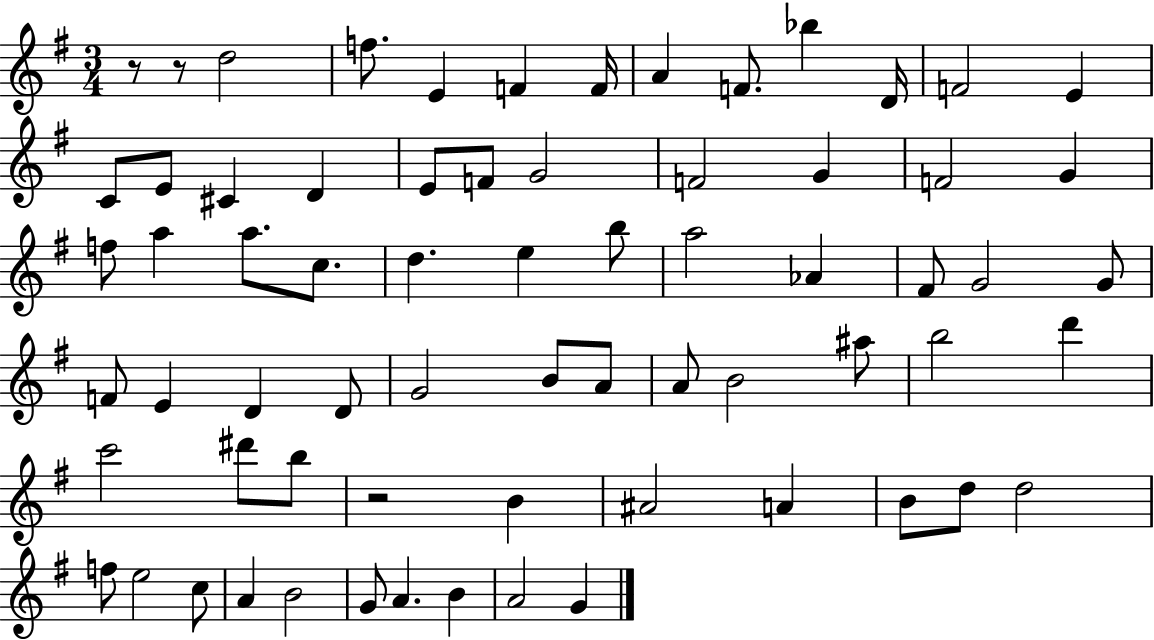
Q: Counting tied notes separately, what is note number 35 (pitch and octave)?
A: F4